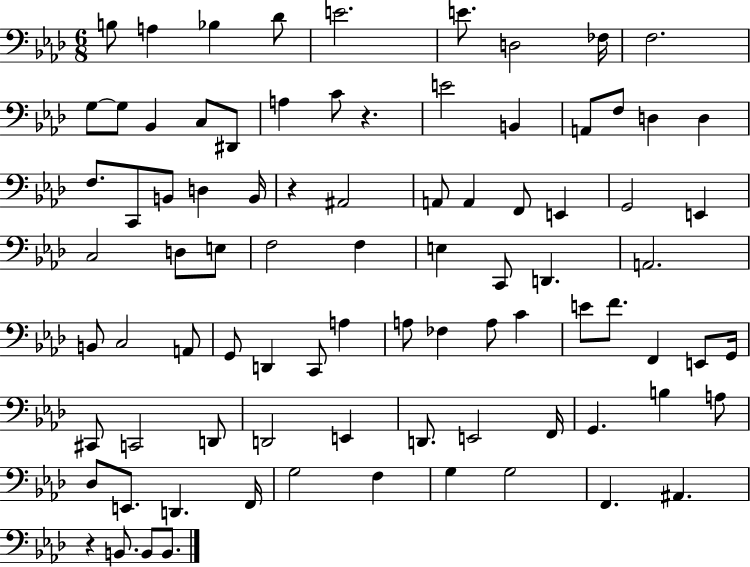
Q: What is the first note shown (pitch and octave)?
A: B3